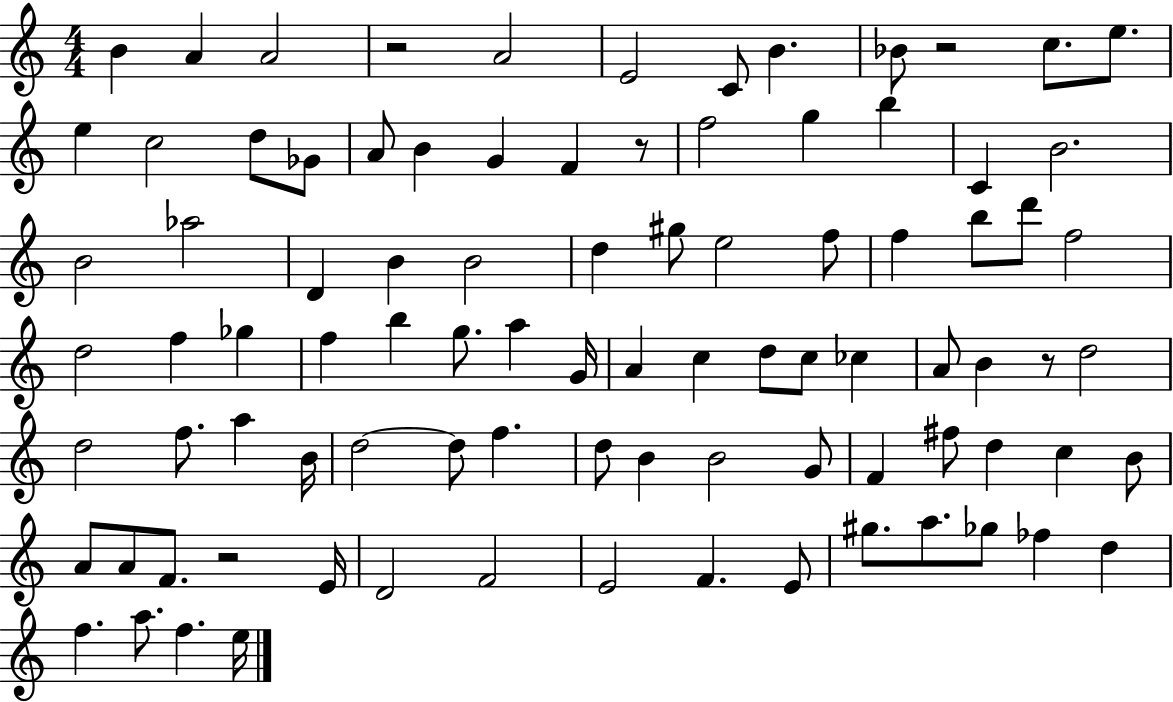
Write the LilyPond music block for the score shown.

{
  \clef treble
  \numericTimeSignature
  \time 4/4
  \key c \major
  b'4 a'4 a'2 | r2 a'2 | e'2 c'8 b'4. | bes'8 r2 c''8. e''8. | \break e''4 c''2 d''8 ges'8 | a'8 b'4 g'4 f'4 r8 | f''2 g''4 b''4 | c'4 b'2. | \break b'2 aes''2 | d'4 b'4 b'2 | d''4 gis''8 e''2 f''8 | f''4 b''8 d'''8 f''2 | \break d''2 f''4 ges''4 | f''4 b''4 g''8. a''4 g'16 | a'4 c''4 d''8 c''8 ces''4 | a'8 b'4 r8 d''2 | \break d''2 f''8. a''4 b'16 | d''2~ d''8 f''4. | d''8 b'4 b'2 g'8 | f'4 fis''8 d''4 c''4 b'8 | \break a'8 a'8 f'8. r2 e'16 | d'2 f'2 | e'2 f'4. e'8 | gis''8. a''8. ges''8 fes''4 d''4 | \break f''4. a''8. f''4. e''16 | \bar "|."
}